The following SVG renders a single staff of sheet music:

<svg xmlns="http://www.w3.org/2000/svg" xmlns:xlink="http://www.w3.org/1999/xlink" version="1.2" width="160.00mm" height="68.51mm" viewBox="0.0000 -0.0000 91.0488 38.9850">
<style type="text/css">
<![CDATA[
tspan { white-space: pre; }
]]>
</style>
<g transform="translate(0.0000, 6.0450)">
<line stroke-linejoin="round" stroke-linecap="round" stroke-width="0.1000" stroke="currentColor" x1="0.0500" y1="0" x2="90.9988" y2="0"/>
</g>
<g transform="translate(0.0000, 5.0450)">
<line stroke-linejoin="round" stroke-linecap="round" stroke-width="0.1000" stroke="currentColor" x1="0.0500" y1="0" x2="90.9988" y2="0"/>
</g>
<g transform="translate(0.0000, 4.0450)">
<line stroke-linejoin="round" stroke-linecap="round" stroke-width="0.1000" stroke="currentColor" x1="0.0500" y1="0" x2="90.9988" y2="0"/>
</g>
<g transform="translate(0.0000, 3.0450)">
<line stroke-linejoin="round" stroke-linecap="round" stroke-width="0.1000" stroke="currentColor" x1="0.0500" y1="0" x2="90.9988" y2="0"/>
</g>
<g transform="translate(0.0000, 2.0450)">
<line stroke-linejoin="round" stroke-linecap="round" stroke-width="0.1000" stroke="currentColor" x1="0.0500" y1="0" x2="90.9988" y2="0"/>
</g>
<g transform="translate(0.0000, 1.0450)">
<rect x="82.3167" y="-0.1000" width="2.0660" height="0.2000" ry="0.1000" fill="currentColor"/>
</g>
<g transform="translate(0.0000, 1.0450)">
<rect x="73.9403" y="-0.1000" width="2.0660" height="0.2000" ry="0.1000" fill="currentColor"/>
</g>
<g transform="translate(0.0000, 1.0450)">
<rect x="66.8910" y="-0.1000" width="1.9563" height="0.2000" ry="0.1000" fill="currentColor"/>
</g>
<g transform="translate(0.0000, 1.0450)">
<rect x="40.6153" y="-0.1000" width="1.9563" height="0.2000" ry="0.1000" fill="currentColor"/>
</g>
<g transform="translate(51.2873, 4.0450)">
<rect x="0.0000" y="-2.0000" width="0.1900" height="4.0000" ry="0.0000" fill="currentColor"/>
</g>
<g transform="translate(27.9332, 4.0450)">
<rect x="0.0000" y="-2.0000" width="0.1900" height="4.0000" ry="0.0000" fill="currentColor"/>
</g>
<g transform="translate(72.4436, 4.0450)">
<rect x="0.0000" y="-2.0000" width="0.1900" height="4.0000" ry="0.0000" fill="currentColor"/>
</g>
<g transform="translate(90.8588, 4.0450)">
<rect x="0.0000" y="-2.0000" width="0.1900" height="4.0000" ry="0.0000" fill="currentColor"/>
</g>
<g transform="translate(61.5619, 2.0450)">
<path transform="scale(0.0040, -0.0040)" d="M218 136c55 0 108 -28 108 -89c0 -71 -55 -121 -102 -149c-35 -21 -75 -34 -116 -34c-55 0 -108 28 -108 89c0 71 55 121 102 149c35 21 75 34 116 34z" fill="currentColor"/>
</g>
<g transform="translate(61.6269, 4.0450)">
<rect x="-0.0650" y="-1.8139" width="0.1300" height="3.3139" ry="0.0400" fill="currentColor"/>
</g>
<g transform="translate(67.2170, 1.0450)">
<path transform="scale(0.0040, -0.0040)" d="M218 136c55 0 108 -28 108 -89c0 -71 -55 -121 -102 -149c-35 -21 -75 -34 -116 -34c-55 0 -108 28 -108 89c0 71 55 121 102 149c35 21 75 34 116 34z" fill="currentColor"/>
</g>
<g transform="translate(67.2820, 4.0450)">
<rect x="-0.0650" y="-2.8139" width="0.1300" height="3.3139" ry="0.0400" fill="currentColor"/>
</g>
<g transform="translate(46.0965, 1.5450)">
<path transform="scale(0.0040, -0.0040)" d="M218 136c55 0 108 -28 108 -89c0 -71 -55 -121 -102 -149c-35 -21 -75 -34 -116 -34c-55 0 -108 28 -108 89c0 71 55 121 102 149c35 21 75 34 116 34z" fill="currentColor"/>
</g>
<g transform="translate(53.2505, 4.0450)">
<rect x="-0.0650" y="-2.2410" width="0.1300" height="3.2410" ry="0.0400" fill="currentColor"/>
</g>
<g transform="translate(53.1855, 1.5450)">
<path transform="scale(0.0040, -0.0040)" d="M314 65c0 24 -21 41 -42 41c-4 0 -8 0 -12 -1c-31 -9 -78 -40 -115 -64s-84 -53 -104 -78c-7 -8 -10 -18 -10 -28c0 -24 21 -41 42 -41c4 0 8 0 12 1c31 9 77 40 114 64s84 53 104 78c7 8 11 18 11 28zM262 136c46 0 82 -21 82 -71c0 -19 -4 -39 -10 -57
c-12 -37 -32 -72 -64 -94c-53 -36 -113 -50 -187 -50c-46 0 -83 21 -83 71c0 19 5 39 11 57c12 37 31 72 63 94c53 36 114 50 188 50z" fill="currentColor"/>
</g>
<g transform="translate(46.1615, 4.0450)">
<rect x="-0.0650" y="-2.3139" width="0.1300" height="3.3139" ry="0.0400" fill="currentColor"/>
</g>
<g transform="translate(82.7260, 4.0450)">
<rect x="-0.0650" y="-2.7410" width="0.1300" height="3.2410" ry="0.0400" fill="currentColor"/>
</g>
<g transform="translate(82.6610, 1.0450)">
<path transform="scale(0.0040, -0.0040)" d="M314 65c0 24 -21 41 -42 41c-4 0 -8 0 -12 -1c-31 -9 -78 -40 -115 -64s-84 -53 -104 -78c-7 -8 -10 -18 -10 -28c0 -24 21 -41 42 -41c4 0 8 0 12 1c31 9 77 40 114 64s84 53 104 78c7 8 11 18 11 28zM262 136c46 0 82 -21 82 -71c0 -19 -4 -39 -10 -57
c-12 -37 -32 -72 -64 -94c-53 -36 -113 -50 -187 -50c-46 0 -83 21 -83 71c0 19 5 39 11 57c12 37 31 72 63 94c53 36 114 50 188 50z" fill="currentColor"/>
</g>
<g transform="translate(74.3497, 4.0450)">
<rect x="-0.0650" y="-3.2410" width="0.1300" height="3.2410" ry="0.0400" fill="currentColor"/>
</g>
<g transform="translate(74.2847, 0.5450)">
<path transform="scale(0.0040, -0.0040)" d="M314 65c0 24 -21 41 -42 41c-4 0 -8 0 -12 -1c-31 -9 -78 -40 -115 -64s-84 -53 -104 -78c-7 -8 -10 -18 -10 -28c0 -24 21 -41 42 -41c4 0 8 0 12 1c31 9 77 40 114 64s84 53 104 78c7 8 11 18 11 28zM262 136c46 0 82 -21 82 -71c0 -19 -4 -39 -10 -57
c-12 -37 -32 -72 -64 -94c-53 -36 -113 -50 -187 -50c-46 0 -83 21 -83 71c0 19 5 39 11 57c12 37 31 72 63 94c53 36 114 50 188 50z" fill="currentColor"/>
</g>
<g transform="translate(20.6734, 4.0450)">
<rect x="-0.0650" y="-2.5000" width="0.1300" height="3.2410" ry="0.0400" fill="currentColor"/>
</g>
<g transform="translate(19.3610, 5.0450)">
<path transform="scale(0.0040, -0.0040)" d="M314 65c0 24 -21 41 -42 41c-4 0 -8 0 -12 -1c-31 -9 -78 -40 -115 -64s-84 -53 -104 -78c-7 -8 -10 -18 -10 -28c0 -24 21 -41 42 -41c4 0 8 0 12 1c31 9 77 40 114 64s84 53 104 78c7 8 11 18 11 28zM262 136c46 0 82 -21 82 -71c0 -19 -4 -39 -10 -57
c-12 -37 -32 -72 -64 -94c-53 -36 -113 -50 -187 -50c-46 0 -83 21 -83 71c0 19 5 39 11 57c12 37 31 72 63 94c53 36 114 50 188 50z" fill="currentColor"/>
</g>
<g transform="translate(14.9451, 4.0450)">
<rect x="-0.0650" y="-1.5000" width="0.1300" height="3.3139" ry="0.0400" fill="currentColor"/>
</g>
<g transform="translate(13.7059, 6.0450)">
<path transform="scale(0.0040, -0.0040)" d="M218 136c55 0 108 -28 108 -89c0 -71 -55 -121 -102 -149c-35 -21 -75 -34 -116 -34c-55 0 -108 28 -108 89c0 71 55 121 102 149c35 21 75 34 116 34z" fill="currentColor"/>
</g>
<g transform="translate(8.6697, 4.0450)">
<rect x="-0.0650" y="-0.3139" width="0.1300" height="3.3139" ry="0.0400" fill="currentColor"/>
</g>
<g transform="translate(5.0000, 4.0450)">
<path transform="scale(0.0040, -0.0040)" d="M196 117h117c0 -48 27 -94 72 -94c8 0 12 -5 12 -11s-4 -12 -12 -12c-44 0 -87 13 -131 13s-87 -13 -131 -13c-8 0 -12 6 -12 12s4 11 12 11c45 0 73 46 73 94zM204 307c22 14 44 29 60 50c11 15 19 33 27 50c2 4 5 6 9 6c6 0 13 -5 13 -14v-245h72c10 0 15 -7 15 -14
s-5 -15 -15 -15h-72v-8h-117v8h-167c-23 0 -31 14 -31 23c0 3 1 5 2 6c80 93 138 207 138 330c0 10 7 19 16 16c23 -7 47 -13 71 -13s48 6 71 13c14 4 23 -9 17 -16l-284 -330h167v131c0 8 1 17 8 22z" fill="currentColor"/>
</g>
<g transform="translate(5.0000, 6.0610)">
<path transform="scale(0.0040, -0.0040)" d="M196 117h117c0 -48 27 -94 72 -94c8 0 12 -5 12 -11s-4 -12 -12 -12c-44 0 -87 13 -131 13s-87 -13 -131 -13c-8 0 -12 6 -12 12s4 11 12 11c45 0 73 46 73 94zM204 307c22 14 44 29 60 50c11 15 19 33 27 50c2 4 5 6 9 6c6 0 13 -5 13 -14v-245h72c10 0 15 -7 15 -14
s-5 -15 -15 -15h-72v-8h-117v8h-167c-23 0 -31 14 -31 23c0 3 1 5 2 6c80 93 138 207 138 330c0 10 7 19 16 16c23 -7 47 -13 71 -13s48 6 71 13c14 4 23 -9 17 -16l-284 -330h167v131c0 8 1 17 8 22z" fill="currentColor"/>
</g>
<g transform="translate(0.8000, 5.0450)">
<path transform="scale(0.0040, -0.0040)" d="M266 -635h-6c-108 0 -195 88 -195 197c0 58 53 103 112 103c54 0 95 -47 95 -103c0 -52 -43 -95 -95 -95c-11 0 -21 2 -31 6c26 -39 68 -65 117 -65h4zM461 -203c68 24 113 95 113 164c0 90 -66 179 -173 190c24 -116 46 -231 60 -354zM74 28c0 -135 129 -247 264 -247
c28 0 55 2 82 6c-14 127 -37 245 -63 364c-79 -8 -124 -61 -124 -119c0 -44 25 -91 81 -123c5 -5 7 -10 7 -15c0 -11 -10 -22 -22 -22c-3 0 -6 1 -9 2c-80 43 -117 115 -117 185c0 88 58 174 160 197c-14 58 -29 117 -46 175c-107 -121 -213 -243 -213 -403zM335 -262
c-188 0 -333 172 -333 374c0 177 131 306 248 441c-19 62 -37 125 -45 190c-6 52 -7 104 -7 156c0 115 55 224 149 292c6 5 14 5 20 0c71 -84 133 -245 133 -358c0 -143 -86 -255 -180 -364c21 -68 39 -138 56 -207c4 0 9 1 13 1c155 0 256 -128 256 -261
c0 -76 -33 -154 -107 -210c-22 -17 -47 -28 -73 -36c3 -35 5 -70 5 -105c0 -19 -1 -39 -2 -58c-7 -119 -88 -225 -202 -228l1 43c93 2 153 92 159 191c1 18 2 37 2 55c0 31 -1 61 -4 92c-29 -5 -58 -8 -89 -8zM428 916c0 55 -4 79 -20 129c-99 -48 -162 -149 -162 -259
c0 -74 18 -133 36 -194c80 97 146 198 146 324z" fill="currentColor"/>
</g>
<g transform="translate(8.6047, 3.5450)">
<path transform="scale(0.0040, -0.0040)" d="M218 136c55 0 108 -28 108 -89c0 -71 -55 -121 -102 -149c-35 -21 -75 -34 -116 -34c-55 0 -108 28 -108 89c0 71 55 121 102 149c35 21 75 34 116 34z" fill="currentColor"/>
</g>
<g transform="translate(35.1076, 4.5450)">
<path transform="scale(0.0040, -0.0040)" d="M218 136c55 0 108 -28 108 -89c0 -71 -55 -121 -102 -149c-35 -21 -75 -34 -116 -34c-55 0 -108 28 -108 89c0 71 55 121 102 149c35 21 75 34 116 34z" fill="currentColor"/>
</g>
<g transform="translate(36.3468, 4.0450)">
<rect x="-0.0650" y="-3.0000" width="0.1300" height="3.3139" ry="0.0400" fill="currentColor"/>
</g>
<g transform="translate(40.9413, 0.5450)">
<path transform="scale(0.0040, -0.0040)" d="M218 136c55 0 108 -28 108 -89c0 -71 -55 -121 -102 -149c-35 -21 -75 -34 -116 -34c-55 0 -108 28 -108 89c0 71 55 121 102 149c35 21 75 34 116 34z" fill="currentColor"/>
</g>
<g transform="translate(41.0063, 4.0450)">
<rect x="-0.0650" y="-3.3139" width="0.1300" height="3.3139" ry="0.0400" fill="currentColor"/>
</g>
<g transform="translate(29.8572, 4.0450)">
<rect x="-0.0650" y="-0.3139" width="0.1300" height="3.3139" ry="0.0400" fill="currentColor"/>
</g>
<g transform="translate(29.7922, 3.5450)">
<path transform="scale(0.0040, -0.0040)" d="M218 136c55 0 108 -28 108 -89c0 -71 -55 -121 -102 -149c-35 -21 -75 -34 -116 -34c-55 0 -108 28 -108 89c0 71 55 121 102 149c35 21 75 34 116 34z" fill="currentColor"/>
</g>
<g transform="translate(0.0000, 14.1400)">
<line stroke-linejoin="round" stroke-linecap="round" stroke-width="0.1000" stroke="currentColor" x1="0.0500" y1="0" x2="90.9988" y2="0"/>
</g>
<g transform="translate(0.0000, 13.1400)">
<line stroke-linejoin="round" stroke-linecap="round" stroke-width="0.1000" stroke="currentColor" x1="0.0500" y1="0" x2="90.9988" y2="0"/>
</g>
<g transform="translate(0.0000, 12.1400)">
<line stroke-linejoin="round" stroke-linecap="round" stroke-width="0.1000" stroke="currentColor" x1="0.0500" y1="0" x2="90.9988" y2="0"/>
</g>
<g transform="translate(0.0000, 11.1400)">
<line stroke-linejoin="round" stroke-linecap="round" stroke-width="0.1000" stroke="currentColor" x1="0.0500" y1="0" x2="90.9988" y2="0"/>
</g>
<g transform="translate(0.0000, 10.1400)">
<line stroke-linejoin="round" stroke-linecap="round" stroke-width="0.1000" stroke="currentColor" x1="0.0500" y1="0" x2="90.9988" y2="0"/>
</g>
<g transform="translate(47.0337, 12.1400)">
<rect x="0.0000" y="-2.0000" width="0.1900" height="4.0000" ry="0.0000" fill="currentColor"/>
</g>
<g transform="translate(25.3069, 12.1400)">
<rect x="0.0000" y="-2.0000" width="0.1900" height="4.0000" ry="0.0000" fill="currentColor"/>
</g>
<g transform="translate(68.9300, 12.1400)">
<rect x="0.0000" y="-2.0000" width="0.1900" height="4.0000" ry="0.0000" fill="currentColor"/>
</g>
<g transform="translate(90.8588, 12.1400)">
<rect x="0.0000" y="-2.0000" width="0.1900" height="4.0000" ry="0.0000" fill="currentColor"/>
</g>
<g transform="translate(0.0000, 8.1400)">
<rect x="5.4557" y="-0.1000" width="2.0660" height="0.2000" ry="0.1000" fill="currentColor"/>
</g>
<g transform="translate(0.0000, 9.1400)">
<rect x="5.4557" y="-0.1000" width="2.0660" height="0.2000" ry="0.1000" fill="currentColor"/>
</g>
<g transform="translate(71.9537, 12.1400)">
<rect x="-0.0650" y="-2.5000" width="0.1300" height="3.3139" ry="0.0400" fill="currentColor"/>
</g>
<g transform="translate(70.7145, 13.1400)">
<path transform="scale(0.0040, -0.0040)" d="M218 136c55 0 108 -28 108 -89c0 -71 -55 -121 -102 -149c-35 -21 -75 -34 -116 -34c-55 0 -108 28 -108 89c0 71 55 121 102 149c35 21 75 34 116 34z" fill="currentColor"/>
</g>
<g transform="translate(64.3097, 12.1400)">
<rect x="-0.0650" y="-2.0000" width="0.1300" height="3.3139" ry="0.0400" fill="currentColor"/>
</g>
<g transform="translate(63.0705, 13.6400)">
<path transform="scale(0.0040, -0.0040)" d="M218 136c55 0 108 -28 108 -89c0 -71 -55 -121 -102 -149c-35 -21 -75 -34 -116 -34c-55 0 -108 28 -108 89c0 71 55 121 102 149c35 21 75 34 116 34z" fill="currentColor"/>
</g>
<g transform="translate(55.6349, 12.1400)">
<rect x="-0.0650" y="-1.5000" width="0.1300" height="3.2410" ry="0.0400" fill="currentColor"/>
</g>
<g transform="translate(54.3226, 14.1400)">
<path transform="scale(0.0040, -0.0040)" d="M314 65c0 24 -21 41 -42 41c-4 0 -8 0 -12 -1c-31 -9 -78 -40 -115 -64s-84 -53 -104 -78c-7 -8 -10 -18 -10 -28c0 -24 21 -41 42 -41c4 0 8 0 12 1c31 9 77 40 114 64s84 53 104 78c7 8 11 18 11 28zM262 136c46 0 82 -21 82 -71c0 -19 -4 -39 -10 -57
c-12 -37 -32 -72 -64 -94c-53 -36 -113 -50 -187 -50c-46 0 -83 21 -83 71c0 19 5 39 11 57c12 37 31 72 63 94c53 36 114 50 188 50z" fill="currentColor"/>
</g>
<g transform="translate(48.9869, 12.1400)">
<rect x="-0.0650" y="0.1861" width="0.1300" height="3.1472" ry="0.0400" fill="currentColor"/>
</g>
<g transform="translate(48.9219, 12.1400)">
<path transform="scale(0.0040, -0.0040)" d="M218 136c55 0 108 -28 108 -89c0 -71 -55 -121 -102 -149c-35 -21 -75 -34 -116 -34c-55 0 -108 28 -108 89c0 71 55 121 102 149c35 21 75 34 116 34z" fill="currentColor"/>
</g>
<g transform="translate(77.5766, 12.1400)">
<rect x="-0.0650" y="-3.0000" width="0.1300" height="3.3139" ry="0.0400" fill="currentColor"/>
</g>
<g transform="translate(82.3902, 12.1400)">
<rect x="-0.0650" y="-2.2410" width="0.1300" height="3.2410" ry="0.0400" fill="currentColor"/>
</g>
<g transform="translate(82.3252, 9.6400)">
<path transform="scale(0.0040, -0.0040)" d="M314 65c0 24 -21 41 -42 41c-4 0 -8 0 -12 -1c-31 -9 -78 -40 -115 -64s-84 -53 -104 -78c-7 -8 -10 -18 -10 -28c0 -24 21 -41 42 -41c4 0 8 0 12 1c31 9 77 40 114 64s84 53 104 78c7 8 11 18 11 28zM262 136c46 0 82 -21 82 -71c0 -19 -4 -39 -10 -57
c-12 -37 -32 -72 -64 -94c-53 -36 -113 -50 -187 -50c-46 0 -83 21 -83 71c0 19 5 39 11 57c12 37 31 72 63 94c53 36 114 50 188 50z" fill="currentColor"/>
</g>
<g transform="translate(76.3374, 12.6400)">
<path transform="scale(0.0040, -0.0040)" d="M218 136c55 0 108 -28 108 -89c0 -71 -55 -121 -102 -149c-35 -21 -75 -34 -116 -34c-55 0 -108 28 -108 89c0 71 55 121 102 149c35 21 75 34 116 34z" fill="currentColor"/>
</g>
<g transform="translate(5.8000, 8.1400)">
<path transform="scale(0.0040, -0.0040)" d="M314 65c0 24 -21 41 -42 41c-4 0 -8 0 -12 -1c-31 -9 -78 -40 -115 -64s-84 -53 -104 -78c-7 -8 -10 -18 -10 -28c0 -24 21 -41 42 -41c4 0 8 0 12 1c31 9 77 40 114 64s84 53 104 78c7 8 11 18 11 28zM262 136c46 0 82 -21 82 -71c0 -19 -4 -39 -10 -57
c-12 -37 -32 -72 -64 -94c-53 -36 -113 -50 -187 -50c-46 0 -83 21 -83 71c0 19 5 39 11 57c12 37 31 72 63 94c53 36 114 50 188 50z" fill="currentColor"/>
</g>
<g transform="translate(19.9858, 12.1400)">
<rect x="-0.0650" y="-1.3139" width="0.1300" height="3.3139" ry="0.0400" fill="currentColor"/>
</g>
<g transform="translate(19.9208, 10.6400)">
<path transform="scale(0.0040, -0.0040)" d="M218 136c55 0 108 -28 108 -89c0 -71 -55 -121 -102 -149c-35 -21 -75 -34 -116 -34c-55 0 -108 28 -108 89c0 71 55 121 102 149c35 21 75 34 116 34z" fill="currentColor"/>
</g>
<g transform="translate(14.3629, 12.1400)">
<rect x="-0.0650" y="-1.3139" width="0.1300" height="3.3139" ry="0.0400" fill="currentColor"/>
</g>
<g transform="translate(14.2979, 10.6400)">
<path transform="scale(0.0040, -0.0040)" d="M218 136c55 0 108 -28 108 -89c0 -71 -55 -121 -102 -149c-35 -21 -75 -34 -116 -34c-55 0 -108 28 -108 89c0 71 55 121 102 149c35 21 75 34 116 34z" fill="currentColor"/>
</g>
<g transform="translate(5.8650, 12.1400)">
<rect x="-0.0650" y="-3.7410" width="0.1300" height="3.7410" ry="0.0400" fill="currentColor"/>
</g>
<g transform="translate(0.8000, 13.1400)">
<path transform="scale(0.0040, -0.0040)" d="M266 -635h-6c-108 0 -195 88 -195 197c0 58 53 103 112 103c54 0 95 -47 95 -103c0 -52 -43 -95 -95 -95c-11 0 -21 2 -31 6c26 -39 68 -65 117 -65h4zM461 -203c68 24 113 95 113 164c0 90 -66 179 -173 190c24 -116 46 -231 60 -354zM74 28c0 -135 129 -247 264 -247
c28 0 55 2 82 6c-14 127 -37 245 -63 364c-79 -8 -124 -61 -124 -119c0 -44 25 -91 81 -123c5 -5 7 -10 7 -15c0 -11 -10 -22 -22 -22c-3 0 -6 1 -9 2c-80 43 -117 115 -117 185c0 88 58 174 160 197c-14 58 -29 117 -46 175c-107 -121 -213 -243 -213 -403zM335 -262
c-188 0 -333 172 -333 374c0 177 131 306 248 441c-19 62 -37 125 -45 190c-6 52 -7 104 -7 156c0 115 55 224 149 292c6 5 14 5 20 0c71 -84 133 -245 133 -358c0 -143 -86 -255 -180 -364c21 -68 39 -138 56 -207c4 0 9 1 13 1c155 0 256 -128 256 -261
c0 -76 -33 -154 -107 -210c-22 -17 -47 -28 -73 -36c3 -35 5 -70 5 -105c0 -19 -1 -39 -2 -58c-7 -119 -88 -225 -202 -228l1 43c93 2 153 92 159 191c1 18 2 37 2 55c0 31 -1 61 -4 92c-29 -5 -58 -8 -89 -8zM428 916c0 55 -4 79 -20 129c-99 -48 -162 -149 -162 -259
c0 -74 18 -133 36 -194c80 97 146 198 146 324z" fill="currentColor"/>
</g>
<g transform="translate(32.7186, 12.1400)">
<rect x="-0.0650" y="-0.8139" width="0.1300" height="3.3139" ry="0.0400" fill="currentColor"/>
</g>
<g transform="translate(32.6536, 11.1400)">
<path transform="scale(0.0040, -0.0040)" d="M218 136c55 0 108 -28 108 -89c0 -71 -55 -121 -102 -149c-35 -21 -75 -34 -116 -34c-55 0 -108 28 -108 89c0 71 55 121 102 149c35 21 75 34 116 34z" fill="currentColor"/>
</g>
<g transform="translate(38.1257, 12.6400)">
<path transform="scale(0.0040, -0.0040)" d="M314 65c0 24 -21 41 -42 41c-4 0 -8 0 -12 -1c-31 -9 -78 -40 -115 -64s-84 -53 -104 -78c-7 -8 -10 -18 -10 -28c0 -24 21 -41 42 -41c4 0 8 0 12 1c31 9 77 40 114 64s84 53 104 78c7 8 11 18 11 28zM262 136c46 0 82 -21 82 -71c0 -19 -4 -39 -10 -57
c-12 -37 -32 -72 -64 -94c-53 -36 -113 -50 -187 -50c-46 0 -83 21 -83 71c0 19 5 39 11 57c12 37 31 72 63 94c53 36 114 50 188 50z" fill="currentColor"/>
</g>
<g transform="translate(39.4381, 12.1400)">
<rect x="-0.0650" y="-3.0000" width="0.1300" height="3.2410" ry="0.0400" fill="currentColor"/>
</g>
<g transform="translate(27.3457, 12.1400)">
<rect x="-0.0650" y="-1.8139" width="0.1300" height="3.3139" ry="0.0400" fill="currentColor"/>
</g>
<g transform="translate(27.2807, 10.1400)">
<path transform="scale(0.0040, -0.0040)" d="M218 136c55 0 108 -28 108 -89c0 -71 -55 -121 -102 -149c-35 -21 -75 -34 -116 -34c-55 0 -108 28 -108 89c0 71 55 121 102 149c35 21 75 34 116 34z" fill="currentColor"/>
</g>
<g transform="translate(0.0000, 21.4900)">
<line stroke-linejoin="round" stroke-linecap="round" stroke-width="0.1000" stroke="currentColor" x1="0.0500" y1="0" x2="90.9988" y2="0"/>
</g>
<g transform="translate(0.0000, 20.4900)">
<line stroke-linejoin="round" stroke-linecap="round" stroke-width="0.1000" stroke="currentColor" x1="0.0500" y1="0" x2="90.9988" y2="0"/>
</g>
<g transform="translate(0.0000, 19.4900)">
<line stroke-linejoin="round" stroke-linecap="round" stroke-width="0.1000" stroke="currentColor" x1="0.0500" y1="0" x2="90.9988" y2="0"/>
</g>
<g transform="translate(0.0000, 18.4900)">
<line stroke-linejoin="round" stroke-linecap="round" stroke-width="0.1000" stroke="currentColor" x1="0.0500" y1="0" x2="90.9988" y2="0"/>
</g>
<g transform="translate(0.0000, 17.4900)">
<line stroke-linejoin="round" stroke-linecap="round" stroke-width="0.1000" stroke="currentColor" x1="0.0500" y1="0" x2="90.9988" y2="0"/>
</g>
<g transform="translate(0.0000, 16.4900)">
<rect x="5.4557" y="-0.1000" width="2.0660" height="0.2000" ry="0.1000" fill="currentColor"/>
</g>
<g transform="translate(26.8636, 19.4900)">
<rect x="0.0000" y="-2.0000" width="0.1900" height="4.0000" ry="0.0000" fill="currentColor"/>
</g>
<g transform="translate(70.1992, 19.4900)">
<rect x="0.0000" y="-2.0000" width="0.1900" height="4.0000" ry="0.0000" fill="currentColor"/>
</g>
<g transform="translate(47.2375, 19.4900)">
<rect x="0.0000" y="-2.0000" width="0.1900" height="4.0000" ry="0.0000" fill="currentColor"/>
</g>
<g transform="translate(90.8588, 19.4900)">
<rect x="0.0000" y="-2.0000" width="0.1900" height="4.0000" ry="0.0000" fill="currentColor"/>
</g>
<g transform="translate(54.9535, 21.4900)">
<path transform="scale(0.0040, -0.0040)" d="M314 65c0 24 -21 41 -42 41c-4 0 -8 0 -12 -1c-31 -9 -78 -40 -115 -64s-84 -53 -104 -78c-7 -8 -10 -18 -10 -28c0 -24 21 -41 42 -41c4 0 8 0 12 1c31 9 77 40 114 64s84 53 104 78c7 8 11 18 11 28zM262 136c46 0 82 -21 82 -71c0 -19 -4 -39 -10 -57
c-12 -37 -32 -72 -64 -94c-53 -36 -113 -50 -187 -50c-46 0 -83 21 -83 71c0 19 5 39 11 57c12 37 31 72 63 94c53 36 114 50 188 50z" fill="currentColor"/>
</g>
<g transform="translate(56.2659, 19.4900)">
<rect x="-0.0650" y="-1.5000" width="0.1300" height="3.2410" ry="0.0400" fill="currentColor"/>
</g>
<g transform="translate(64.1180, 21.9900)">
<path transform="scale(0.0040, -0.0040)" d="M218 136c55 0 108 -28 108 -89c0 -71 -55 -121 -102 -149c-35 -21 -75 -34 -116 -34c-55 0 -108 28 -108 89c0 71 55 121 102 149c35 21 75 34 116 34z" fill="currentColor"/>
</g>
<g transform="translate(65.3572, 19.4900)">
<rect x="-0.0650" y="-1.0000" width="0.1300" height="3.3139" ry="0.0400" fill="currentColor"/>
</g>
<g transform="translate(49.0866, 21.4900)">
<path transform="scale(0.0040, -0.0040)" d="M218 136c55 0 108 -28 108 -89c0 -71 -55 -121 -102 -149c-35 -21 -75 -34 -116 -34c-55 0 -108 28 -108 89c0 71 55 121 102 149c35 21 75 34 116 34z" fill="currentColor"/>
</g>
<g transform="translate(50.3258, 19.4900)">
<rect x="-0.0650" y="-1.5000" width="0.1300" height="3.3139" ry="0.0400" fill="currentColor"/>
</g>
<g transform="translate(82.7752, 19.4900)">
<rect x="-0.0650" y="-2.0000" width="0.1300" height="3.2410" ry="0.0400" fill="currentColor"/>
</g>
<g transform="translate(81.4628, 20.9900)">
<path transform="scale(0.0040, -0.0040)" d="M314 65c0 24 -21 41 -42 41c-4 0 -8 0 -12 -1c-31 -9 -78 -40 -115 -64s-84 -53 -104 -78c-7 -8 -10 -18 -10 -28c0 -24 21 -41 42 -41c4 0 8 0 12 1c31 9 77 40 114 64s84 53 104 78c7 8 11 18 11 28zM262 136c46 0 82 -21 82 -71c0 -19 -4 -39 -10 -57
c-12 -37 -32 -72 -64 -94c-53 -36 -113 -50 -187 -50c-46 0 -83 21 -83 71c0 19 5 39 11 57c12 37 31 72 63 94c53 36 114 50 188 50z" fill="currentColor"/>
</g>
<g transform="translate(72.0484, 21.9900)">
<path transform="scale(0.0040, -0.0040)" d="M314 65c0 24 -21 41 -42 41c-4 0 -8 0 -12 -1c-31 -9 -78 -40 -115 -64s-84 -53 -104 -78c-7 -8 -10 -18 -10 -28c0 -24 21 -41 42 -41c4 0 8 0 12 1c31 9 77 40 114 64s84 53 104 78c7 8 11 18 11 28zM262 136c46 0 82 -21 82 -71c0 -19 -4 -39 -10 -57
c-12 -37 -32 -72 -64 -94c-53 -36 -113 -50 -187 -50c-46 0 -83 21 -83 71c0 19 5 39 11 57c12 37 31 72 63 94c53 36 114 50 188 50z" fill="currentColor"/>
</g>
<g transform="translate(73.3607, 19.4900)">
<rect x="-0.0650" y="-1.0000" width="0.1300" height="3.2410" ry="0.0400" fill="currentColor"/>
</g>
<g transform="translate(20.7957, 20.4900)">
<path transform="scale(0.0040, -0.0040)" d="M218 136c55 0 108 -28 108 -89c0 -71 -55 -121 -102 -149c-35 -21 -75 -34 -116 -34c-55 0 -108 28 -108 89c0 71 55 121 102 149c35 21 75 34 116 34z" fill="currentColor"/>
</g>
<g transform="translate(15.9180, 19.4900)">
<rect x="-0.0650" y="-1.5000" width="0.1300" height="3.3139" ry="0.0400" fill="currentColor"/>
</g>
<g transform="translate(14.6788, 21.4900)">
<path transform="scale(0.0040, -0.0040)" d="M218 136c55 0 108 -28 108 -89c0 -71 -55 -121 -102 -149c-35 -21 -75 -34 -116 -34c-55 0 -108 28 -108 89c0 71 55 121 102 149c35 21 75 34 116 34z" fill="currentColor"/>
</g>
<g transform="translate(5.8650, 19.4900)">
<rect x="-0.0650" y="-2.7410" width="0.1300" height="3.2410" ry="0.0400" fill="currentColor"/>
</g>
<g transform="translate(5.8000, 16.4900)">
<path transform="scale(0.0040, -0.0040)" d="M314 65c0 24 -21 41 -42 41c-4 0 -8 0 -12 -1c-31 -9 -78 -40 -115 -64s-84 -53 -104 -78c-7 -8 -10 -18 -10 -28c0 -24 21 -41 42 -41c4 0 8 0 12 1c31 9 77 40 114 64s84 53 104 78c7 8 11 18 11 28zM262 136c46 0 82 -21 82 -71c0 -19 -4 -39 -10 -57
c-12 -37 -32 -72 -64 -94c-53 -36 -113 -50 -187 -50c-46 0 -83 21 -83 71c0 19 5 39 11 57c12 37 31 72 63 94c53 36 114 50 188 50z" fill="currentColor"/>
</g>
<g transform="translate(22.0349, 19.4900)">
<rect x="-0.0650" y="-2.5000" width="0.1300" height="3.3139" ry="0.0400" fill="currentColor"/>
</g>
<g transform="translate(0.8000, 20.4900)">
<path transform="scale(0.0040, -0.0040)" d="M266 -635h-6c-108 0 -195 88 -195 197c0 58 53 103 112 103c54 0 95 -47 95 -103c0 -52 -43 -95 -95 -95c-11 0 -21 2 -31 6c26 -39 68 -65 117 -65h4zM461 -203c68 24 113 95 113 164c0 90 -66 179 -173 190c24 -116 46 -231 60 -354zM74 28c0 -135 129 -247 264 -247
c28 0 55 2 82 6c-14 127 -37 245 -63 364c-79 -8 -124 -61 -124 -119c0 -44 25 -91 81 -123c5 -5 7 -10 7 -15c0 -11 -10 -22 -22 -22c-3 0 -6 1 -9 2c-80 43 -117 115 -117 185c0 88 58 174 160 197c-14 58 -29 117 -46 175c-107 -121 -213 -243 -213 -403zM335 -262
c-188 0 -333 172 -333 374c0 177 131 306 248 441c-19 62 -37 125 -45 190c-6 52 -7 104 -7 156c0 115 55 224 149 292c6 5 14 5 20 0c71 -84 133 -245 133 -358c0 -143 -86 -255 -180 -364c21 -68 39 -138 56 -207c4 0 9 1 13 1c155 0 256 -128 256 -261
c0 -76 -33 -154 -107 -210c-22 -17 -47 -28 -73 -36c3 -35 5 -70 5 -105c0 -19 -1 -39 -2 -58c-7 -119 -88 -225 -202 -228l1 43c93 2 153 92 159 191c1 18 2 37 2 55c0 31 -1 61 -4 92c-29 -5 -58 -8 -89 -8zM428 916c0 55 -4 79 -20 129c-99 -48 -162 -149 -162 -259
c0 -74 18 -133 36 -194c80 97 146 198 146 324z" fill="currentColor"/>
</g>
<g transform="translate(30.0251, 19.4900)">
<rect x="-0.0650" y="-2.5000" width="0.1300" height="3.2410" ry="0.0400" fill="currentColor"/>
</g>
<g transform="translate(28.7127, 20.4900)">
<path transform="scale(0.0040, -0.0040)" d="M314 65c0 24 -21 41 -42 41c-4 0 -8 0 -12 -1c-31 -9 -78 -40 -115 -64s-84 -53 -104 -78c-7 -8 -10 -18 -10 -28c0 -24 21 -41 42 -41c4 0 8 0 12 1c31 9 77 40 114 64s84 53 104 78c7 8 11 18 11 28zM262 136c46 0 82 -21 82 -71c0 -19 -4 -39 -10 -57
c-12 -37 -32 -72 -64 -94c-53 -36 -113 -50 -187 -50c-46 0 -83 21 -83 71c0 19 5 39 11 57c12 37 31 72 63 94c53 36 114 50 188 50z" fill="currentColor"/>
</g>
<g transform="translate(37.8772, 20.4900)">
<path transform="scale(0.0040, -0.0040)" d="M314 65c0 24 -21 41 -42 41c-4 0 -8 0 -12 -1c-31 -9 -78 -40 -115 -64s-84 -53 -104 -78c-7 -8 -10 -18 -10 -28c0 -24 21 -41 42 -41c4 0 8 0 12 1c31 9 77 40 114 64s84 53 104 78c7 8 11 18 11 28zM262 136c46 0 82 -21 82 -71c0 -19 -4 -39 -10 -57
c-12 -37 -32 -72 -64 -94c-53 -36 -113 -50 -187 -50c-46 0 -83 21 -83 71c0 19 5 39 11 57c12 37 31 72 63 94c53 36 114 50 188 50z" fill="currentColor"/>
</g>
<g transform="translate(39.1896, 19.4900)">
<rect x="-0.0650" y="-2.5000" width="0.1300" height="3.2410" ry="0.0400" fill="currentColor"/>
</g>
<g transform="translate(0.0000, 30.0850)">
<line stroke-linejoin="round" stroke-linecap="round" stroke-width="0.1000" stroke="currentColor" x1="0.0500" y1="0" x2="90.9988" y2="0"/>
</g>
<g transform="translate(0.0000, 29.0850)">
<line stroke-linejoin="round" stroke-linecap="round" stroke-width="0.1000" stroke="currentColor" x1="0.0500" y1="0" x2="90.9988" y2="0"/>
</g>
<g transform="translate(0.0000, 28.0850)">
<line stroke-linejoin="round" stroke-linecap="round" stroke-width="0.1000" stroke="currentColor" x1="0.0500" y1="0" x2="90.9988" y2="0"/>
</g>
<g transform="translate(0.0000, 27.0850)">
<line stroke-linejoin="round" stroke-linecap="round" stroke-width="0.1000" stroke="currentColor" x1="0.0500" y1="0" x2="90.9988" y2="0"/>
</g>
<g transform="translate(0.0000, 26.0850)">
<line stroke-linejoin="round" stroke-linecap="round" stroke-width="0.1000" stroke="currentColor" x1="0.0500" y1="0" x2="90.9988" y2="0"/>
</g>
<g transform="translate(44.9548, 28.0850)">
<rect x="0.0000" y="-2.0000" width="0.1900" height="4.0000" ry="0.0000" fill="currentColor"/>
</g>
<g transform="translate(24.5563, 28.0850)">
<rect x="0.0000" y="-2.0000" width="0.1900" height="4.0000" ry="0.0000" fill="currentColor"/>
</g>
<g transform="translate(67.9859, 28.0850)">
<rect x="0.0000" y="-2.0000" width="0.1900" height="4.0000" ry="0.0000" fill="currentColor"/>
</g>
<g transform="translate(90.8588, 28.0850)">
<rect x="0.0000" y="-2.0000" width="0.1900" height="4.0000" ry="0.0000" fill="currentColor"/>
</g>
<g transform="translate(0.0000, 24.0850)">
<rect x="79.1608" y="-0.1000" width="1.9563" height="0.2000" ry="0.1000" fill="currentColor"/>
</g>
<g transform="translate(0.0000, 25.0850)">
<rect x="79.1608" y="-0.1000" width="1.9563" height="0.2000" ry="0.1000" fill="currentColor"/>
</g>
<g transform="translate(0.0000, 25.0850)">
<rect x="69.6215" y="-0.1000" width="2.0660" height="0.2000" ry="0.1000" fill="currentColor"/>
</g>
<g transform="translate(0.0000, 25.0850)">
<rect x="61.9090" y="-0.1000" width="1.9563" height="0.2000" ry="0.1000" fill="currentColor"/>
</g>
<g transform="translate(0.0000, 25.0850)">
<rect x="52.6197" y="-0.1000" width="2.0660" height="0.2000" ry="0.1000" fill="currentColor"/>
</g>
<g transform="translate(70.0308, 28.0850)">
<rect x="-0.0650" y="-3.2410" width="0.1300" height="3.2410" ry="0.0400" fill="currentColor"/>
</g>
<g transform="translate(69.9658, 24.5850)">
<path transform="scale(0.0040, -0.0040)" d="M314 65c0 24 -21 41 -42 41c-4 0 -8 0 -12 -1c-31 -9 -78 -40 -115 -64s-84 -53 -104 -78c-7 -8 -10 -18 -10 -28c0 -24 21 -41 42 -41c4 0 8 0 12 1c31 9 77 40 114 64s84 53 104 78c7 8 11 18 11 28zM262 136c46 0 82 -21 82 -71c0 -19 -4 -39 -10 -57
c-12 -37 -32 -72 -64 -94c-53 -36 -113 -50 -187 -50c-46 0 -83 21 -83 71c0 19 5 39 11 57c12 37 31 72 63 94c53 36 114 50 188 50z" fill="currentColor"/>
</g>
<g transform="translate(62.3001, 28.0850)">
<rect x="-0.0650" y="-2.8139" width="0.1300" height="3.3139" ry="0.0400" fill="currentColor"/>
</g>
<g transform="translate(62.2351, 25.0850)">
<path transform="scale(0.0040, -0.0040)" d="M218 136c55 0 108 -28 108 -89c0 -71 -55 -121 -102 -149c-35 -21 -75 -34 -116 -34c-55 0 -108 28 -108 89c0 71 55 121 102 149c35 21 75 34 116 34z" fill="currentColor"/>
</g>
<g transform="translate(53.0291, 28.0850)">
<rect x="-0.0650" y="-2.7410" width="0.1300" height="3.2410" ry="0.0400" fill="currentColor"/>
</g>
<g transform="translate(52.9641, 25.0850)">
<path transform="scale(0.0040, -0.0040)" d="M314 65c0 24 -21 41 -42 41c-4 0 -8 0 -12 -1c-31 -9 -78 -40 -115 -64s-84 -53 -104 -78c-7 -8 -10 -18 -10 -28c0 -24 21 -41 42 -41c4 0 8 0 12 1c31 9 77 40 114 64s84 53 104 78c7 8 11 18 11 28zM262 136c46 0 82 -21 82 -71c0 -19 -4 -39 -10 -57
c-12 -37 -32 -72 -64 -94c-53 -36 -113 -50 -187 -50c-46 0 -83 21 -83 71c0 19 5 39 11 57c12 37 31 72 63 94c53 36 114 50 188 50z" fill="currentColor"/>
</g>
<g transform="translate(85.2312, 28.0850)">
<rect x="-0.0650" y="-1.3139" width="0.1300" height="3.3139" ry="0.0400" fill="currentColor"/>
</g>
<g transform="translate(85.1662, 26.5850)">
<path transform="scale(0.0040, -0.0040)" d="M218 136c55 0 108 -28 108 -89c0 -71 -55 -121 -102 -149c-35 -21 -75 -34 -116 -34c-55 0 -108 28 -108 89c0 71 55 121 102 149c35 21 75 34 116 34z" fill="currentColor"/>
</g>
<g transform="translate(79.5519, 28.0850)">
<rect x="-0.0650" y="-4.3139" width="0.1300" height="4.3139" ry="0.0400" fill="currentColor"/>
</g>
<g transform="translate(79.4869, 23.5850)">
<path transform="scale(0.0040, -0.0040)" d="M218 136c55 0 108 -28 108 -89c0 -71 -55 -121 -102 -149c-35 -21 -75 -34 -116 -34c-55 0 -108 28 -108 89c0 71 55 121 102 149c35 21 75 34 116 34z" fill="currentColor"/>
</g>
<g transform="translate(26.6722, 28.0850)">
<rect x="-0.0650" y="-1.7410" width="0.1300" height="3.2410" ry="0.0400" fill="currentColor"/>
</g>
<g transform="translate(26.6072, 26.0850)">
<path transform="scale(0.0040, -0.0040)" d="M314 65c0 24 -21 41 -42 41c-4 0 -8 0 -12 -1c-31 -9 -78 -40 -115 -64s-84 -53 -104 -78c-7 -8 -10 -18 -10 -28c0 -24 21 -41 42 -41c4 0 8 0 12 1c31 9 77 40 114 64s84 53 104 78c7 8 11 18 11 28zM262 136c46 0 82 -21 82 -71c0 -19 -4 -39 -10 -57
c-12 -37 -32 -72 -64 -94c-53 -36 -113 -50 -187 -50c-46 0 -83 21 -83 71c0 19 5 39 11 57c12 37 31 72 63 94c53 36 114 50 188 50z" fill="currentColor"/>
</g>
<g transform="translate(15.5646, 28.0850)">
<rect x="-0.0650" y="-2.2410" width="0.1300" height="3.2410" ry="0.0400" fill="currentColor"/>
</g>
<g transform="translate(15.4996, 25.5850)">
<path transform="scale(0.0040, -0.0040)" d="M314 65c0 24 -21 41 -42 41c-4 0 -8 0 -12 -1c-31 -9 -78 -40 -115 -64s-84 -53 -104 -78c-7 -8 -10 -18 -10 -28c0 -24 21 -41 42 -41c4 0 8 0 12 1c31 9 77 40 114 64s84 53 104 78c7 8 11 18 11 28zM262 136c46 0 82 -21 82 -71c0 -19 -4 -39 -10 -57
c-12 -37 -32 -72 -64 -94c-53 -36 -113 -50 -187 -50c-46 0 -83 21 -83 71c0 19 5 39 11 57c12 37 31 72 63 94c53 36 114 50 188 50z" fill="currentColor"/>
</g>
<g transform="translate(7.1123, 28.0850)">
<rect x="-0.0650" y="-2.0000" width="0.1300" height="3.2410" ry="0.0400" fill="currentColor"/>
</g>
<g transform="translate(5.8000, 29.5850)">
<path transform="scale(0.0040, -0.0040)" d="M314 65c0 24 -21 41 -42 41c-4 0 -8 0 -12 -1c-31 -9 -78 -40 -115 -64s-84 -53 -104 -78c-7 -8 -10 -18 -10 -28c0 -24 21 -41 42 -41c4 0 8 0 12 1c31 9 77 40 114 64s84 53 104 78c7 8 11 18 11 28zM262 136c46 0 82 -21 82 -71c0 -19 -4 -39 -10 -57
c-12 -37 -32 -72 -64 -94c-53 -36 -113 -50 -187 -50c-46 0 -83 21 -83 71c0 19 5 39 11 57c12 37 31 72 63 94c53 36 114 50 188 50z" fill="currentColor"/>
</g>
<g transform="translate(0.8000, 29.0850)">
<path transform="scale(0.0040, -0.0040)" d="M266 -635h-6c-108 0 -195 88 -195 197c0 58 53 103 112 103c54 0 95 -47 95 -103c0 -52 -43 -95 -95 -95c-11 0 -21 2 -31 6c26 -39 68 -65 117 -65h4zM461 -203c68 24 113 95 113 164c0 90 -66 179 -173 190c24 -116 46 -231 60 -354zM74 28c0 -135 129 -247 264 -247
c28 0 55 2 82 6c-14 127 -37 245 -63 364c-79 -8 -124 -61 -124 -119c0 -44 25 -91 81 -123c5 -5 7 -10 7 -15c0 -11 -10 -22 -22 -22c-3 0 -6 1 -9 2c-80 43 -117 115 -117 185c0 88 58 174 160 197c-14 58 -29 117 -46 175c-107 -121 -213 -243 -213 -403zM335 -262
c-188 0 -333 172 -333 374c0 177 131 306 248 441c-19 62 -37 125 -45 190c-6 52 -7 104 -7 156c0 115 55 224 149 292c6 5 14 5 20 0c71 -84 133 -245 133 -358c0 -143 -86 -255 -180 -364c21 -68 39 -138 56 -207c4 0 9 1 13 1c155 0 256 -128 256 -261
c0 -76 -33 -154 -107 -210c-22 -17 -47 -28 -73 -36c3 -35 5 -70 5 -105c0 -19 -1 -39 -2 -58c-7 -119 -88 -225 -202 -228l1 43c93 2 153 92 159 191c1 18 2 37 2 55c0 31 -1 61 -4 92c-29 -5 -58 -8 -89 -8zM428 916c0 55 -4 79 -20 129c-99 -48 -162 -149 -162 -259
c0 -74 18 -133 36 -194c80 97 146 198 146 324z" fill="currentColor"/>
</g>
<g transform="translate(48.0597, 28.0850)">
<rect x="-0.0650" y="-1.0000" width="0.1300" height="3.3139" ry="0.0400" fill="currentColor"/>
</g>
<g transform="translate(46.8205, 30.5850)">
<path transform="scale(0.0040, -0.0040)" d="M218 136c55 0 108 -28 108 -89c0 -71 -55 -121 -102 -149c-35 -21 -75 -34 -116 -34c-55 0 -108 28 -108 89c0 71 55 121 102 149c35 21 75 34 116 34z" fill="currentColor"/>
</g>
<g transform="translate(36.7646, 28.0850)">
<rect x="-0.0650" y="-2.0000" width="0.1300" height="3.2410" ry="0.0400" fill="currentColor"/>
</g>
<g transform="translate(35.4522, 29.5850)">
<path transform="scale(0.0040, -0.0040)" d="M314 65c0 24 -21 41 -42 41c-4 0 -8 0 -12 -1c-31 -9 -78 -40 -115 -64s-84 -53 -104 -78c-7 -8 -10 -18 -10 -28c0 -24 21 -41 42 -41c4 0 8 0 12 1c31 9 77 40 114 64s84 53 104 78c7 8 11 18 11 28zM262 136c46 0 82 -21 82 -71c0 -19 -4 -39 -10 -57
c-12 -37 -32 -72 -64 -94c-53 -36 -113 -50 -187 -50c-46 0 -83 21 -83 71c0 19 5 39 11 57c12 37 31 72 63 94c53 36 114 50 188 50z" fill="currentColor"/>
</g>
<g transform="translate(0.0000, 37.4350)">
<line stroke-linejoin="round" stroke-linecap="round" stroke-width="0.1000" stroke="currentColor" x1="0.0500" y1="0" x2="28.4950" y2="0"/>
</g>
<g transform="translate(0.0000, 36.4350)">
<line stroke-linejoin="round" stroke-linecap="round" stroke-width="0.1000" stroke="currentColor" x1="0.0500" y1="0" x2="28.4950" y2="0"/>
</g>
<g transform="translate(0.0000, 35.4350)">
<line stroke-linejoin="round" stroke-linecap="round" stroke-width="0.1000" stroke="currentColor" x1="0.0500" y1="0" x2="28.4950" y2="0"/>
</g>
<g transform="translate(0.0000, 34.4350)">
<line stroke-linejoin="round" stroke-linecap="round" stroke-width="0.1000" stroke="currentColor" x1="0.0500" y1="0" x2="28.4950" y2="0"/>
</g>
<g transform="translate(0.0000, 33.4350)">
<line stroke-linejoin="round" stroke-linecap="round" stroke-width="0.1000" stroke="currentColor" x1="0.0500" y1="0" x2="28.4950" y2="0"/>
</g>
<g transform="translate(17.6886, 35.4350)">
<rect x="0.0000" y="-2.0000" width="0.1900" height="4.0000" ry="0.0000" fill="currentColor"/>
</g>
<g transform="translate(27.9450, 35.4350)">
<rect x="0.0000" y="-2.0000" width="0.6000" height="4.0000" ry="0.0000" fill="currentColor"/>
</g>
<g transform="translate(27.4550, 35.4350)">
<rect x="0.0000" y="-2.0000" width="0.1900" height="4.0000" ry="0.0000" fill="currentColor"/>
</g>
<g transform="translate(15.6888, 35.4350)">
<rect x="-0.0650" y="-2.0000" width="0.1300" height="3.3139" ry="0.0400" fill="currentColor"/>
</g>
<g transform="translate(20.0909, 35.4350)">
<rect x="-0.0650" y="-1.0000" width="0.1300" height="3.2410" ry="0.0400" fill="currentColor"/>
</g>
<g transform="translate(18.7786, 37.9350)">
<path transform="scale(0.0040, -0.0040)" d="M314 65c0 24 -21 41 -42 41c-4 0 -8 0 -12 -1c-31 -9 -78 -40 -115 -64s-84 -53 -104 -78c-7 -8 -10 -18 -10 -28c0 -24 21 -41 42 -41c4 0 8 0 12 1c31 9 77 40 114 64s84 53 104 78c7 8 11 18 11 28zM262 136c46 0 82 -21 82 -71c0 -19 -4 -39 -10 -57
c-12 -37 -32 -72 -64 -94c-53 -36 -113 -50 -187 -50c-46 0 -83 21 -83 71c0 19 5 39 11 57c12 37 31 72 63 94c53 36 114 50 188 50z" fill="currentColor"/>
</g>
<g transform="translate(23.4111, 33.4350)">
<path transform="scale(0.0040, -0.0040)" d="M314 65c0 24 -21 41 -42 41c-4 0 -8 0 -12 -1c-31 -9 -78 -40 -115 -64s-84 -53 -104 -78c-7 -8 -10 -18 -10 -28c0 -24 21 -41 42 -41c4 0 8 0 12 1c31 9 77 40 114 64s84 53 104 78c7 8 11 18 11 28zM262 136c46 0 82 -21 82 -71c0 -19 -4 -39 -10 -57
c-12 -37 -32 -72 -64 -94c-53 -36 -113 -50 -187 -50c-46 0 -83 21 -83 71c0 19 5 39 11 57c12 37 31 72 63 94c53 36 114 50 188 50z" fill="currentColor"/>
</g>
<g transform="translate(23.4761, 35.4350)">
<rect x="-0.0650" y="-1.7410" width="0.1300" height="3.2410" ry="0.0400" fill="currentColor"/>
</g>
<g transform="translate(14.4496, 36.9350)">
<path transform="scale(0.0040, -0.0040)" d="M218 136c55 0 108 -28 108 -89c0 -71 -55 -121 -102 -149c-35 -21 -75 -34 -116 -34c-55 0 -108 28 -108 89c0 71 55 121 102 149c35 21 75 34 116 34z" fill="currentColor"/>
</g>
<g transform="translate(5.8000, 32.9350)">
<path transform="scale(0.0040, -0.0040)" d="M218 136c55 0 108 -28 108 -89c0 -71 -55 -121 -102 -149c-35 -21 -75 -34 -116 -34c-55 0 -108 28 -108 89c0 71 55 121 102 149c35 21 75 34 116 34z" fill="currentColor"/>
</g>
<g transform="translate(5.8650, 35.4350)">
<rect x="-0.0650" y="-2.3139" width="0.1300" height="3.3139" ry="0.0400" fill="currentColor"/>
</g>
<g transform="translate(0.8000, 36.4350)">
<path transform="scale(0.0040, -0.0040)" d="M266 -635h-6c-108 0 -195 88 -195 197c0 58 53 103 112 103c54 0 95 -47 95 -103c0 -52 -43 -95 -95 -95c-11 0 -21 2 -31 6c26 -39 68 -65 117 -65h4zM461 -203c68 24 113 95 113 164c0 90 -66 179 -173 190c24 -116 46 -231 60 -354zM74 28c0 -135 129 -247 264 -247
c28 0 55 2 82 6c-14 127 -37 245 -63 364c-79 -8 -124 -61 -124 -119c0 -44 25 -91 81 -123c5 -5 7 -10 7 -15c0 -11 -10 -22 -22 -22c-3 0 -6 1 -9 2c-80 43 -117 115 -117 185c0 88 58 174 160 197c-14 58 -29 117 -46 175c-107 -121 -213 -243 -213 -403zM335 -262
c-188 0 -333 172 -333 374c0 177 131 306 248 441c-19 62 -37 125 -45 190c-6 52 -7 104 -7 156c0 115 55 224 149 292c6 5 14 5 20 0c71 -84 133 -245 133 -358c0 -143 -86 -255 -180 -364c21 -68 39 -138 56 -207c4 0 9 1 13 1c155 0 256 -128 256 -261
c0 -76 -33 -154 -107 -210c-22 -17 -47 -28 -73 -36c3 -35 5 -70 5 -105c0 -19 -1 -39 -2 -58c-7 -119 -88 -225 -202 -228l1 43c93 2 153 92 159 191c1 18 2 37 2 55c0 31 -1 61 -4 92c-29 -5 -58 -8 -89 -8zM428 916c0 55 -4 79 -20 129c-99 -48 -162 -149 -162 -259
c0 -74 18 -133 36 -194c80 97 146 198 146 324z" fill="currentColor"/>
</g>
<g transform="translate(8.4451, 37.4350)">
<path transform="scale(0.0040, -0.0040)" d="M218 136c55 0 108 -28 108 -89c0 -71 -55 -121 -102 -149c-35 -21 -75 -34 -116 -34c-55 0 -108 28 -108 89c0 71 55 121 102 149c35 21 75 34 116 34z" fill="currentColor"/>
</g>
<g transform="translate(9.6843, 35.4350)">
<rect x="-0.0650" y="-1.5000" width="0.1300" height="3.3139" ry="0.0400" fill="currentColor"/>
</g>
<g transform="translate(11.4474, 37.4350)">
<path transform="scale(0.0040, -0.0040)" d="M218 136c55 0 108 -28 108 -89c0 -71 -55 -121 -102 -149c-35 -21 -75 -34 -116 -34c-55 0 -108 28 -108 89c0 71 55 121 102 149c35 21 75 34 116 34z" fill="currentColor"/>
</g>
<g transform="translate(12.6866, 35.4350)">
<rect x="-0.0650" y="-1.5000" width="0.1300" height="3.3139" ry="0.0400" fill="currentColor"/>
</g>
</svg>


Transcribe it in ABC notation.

X:1
T:
M:4/4
L:1/8
K:C
c2 E2 G4 | c2 A2 b2 g2 | g4 f2 a2 | b4 a4 |
c'4 e2 e2 | f2 d2 A4 | B2 E4 F2 | G2 A2 g4 |
a4 E2 G2 | G4 G4 | E2 E4 D2 | D4 F4 |
F4 g4 | f4 F4 | D2 a4 a2 | b4 d'2 e2 |
g2 E2 E2 F2 | D4 f4 |]